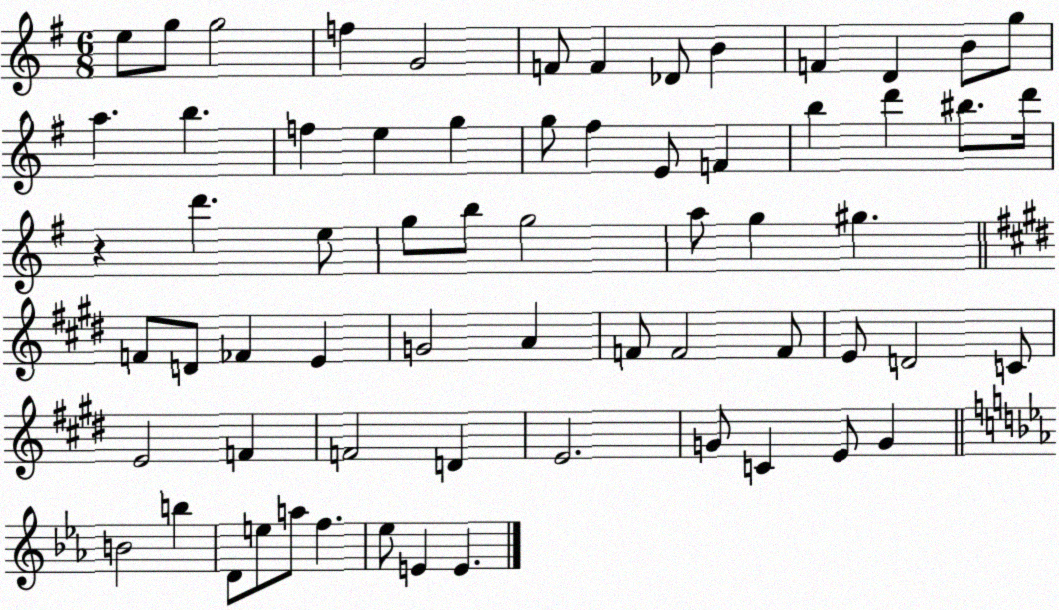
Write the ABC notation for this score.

X:1
T:
M:6/8
L:1/8
K:G
e g g4 | =f2 G4 | =F =F2 _D B2 | =F2 D2 B g |
a3 b3 | =f2 e2 g2 | g f2 E =F2 | b2 d'2 ^b3/2 d'/2 |
z2 d'3 e | g b g4 | a g2 ^g3 ||
K:E
=F =D _F2 E2 | =G4 A2 | =F =F4 =F | E =D4 =C |
E4 =F2 | =F4 =D2 | E6 | =G =C2 E =G2 ||
K:Eb
=B4 =b2 | D =e =a f3 | e =E2 =E3 |]